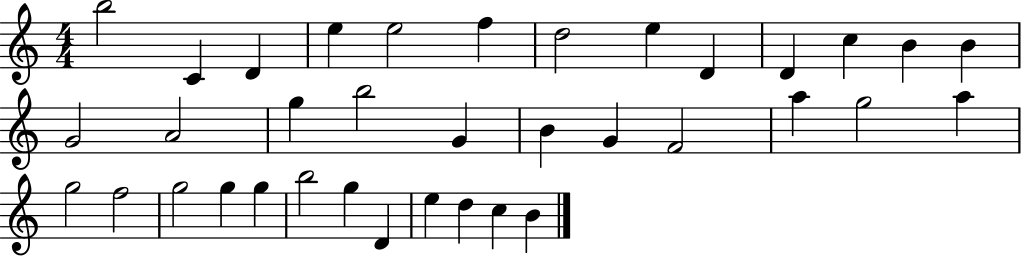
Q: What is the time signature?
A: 4/4